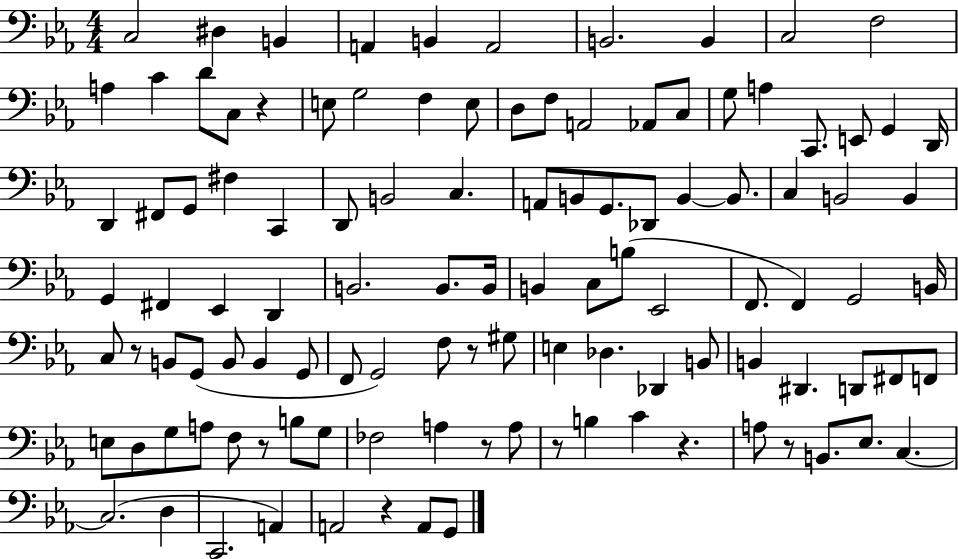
X:1
T:
M:4/4
L:1/8
K:Eb clef=bass
C,4 ^D,2 =B,,2 | =A,,2 =B,,2 =A,,4 | =B,,6 =B,,2 | C,4 F,4 |
=A,2 C2 D C, z2 | =E, G,4 F,2 =E, | D, F, =A,,4 _A,, C, | G, =A,2 C,,3/2 =E,, G,,2 D,,/2 |
D,,2 ^F,, G,, ^F,2 C,,2 | D,, =B,,4 C,3 | =A,, =B,, G,,3/2 _D,, =B,,2- =B,,3/2 | C,2 =B,,4 =B,,2 |
G,,2 ^F,,2 E,,2 D,,2 | =B,,6 =B,,3/2 =B,,/2 | =B,,2 C, (=B, E,,4 | F,,3/2 F,,2) G,,4 =B,,/2 |
C, z =B,, (G,, =B,, =B,,2 G,, | F,, G,,4) F, z ^G, | =E,2 _D,3 _D,,2 =B,, | =B,,2 ^D,,3 =D,, ^F,, =F,, |
=E, D, G, =A, F, z =B, G, | _F,4 =A,2 z =A, | z =B,2 C2 z3 | =A, z =B,,3/2 E,3/2 C,3- |
(C,6 D,2 | C,,6 =A,,2) | =A,,4 z2 =A,, G,, |]